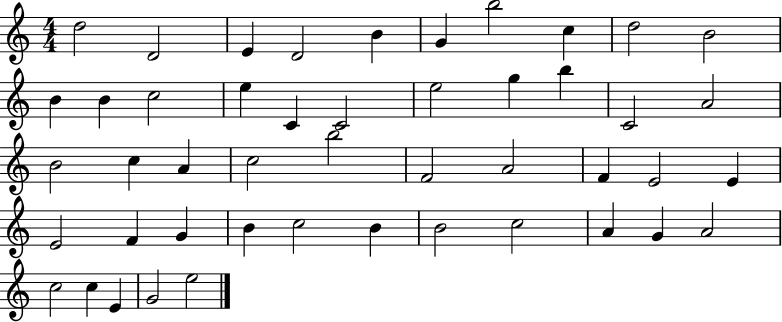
X:1
T:
M:4/4
L:1/8
K:C
d4 D4 | E2 D4 B2 | G2 b4 c2 | d4 B4 |
B2 B2 c4 | e2 C2 C4 | e4 g2 b2 | C4 A4 |
B4 c2 A2 | c4 b4 | F4 A4 | F2 E4 E2 |
E4 F2 G2 | B2 c4 B2 | B4 c4 | A2 G2 A4 |
c4 c2 E2 | G4 e4 |]